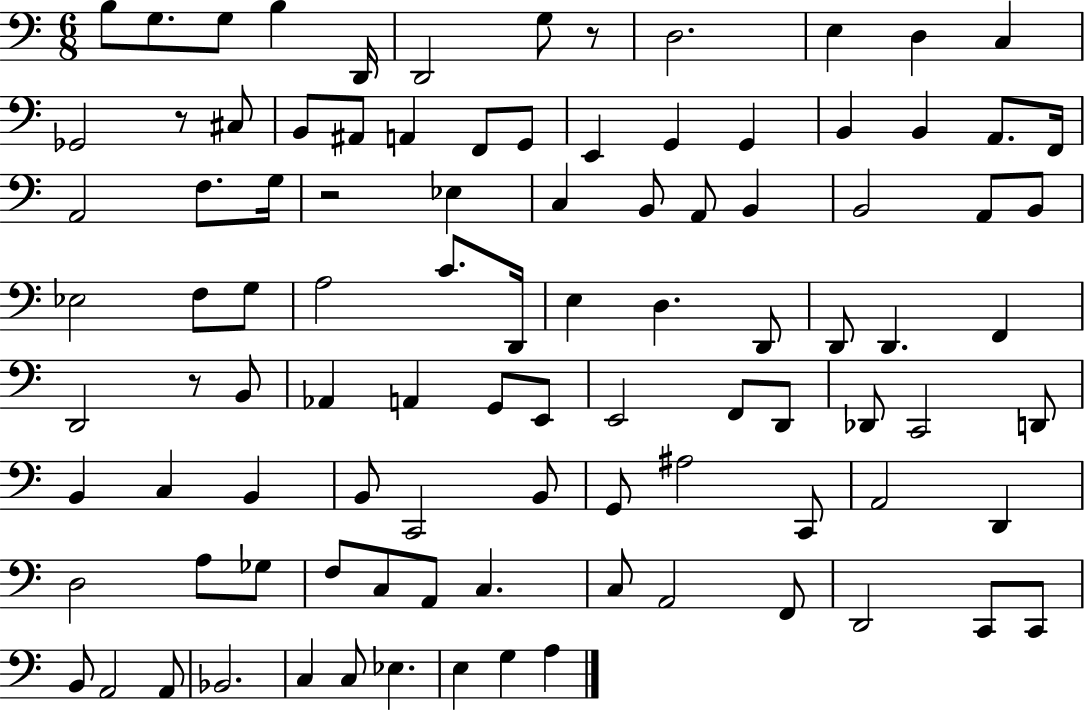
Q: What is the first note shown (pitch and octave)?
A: B3